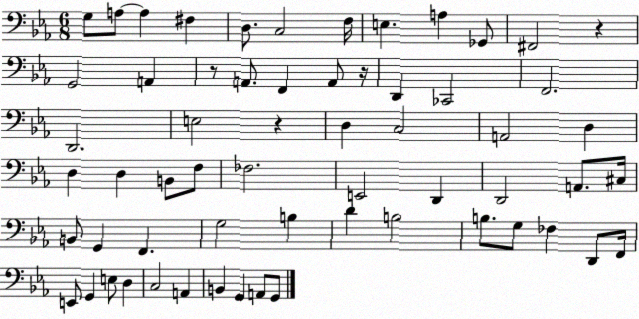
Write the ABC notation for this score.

X:1
T:
M:6/8
L:1/8
K:Eb clef=bass
G, =A,- =A,2 ^F,2 | D,3/2 C,4 F,/2 | =E,3 =A,2 _G,, | ^F,,4 z2 |
G,,4 =A,,2 | z =A,,3/2 F,,2 =A,, z/2 | D,,2 _C,,4 | F,,6 |
D,,6 | =E,4 z2 | D,2 C,4 | =A,,4 D,2 |
D,2 D,2 =B,, F, | _F,6 | =E,,4 D,,2 | D,,4 =A,,3/2 ^C,/2 |
=B,, G,,2 F,,3 | G,4 =B,2 | D2 =B,4 | =B,3/2 G, _F,2 D,, =F,,/2 |
=E,, G,,2 =E, D,2 | C,4 =A,,2 | =B,,2 G,,2 =A,, G,, |]